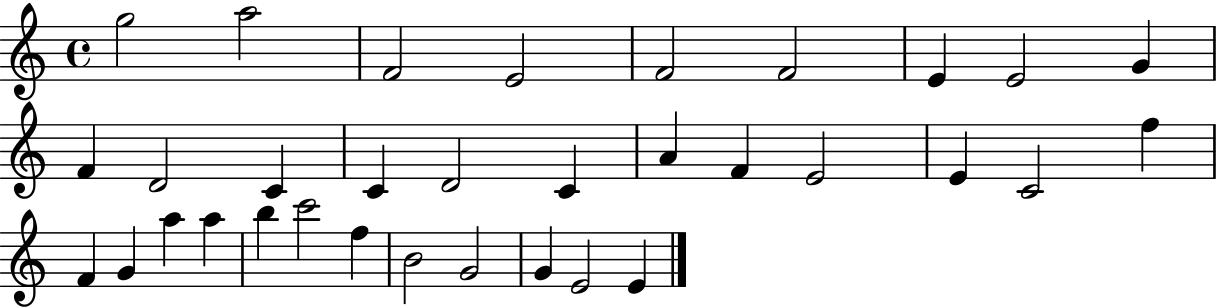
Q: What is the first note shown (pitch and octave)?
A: G5